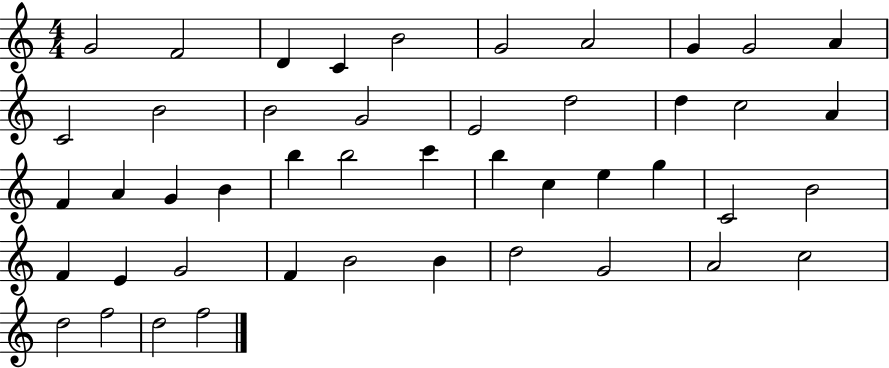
X:1
T:
M:4/4
L:1/8
K:C
G4 F4 | D2 C2 B4 | G4 A4 | G2 G4 A2 |
C4 B4 | B4 G4 | E4 d4 | d2 c4 A2 |
F2 A2 G2 B2 | b2 b4 c'2 | b2 c2 e2 g2 | C4 B4 |
F2 E2 G4 | F2 B4 B2 | d4 G4 | A4 c4 |
d4 f4 | d4 f4 |]